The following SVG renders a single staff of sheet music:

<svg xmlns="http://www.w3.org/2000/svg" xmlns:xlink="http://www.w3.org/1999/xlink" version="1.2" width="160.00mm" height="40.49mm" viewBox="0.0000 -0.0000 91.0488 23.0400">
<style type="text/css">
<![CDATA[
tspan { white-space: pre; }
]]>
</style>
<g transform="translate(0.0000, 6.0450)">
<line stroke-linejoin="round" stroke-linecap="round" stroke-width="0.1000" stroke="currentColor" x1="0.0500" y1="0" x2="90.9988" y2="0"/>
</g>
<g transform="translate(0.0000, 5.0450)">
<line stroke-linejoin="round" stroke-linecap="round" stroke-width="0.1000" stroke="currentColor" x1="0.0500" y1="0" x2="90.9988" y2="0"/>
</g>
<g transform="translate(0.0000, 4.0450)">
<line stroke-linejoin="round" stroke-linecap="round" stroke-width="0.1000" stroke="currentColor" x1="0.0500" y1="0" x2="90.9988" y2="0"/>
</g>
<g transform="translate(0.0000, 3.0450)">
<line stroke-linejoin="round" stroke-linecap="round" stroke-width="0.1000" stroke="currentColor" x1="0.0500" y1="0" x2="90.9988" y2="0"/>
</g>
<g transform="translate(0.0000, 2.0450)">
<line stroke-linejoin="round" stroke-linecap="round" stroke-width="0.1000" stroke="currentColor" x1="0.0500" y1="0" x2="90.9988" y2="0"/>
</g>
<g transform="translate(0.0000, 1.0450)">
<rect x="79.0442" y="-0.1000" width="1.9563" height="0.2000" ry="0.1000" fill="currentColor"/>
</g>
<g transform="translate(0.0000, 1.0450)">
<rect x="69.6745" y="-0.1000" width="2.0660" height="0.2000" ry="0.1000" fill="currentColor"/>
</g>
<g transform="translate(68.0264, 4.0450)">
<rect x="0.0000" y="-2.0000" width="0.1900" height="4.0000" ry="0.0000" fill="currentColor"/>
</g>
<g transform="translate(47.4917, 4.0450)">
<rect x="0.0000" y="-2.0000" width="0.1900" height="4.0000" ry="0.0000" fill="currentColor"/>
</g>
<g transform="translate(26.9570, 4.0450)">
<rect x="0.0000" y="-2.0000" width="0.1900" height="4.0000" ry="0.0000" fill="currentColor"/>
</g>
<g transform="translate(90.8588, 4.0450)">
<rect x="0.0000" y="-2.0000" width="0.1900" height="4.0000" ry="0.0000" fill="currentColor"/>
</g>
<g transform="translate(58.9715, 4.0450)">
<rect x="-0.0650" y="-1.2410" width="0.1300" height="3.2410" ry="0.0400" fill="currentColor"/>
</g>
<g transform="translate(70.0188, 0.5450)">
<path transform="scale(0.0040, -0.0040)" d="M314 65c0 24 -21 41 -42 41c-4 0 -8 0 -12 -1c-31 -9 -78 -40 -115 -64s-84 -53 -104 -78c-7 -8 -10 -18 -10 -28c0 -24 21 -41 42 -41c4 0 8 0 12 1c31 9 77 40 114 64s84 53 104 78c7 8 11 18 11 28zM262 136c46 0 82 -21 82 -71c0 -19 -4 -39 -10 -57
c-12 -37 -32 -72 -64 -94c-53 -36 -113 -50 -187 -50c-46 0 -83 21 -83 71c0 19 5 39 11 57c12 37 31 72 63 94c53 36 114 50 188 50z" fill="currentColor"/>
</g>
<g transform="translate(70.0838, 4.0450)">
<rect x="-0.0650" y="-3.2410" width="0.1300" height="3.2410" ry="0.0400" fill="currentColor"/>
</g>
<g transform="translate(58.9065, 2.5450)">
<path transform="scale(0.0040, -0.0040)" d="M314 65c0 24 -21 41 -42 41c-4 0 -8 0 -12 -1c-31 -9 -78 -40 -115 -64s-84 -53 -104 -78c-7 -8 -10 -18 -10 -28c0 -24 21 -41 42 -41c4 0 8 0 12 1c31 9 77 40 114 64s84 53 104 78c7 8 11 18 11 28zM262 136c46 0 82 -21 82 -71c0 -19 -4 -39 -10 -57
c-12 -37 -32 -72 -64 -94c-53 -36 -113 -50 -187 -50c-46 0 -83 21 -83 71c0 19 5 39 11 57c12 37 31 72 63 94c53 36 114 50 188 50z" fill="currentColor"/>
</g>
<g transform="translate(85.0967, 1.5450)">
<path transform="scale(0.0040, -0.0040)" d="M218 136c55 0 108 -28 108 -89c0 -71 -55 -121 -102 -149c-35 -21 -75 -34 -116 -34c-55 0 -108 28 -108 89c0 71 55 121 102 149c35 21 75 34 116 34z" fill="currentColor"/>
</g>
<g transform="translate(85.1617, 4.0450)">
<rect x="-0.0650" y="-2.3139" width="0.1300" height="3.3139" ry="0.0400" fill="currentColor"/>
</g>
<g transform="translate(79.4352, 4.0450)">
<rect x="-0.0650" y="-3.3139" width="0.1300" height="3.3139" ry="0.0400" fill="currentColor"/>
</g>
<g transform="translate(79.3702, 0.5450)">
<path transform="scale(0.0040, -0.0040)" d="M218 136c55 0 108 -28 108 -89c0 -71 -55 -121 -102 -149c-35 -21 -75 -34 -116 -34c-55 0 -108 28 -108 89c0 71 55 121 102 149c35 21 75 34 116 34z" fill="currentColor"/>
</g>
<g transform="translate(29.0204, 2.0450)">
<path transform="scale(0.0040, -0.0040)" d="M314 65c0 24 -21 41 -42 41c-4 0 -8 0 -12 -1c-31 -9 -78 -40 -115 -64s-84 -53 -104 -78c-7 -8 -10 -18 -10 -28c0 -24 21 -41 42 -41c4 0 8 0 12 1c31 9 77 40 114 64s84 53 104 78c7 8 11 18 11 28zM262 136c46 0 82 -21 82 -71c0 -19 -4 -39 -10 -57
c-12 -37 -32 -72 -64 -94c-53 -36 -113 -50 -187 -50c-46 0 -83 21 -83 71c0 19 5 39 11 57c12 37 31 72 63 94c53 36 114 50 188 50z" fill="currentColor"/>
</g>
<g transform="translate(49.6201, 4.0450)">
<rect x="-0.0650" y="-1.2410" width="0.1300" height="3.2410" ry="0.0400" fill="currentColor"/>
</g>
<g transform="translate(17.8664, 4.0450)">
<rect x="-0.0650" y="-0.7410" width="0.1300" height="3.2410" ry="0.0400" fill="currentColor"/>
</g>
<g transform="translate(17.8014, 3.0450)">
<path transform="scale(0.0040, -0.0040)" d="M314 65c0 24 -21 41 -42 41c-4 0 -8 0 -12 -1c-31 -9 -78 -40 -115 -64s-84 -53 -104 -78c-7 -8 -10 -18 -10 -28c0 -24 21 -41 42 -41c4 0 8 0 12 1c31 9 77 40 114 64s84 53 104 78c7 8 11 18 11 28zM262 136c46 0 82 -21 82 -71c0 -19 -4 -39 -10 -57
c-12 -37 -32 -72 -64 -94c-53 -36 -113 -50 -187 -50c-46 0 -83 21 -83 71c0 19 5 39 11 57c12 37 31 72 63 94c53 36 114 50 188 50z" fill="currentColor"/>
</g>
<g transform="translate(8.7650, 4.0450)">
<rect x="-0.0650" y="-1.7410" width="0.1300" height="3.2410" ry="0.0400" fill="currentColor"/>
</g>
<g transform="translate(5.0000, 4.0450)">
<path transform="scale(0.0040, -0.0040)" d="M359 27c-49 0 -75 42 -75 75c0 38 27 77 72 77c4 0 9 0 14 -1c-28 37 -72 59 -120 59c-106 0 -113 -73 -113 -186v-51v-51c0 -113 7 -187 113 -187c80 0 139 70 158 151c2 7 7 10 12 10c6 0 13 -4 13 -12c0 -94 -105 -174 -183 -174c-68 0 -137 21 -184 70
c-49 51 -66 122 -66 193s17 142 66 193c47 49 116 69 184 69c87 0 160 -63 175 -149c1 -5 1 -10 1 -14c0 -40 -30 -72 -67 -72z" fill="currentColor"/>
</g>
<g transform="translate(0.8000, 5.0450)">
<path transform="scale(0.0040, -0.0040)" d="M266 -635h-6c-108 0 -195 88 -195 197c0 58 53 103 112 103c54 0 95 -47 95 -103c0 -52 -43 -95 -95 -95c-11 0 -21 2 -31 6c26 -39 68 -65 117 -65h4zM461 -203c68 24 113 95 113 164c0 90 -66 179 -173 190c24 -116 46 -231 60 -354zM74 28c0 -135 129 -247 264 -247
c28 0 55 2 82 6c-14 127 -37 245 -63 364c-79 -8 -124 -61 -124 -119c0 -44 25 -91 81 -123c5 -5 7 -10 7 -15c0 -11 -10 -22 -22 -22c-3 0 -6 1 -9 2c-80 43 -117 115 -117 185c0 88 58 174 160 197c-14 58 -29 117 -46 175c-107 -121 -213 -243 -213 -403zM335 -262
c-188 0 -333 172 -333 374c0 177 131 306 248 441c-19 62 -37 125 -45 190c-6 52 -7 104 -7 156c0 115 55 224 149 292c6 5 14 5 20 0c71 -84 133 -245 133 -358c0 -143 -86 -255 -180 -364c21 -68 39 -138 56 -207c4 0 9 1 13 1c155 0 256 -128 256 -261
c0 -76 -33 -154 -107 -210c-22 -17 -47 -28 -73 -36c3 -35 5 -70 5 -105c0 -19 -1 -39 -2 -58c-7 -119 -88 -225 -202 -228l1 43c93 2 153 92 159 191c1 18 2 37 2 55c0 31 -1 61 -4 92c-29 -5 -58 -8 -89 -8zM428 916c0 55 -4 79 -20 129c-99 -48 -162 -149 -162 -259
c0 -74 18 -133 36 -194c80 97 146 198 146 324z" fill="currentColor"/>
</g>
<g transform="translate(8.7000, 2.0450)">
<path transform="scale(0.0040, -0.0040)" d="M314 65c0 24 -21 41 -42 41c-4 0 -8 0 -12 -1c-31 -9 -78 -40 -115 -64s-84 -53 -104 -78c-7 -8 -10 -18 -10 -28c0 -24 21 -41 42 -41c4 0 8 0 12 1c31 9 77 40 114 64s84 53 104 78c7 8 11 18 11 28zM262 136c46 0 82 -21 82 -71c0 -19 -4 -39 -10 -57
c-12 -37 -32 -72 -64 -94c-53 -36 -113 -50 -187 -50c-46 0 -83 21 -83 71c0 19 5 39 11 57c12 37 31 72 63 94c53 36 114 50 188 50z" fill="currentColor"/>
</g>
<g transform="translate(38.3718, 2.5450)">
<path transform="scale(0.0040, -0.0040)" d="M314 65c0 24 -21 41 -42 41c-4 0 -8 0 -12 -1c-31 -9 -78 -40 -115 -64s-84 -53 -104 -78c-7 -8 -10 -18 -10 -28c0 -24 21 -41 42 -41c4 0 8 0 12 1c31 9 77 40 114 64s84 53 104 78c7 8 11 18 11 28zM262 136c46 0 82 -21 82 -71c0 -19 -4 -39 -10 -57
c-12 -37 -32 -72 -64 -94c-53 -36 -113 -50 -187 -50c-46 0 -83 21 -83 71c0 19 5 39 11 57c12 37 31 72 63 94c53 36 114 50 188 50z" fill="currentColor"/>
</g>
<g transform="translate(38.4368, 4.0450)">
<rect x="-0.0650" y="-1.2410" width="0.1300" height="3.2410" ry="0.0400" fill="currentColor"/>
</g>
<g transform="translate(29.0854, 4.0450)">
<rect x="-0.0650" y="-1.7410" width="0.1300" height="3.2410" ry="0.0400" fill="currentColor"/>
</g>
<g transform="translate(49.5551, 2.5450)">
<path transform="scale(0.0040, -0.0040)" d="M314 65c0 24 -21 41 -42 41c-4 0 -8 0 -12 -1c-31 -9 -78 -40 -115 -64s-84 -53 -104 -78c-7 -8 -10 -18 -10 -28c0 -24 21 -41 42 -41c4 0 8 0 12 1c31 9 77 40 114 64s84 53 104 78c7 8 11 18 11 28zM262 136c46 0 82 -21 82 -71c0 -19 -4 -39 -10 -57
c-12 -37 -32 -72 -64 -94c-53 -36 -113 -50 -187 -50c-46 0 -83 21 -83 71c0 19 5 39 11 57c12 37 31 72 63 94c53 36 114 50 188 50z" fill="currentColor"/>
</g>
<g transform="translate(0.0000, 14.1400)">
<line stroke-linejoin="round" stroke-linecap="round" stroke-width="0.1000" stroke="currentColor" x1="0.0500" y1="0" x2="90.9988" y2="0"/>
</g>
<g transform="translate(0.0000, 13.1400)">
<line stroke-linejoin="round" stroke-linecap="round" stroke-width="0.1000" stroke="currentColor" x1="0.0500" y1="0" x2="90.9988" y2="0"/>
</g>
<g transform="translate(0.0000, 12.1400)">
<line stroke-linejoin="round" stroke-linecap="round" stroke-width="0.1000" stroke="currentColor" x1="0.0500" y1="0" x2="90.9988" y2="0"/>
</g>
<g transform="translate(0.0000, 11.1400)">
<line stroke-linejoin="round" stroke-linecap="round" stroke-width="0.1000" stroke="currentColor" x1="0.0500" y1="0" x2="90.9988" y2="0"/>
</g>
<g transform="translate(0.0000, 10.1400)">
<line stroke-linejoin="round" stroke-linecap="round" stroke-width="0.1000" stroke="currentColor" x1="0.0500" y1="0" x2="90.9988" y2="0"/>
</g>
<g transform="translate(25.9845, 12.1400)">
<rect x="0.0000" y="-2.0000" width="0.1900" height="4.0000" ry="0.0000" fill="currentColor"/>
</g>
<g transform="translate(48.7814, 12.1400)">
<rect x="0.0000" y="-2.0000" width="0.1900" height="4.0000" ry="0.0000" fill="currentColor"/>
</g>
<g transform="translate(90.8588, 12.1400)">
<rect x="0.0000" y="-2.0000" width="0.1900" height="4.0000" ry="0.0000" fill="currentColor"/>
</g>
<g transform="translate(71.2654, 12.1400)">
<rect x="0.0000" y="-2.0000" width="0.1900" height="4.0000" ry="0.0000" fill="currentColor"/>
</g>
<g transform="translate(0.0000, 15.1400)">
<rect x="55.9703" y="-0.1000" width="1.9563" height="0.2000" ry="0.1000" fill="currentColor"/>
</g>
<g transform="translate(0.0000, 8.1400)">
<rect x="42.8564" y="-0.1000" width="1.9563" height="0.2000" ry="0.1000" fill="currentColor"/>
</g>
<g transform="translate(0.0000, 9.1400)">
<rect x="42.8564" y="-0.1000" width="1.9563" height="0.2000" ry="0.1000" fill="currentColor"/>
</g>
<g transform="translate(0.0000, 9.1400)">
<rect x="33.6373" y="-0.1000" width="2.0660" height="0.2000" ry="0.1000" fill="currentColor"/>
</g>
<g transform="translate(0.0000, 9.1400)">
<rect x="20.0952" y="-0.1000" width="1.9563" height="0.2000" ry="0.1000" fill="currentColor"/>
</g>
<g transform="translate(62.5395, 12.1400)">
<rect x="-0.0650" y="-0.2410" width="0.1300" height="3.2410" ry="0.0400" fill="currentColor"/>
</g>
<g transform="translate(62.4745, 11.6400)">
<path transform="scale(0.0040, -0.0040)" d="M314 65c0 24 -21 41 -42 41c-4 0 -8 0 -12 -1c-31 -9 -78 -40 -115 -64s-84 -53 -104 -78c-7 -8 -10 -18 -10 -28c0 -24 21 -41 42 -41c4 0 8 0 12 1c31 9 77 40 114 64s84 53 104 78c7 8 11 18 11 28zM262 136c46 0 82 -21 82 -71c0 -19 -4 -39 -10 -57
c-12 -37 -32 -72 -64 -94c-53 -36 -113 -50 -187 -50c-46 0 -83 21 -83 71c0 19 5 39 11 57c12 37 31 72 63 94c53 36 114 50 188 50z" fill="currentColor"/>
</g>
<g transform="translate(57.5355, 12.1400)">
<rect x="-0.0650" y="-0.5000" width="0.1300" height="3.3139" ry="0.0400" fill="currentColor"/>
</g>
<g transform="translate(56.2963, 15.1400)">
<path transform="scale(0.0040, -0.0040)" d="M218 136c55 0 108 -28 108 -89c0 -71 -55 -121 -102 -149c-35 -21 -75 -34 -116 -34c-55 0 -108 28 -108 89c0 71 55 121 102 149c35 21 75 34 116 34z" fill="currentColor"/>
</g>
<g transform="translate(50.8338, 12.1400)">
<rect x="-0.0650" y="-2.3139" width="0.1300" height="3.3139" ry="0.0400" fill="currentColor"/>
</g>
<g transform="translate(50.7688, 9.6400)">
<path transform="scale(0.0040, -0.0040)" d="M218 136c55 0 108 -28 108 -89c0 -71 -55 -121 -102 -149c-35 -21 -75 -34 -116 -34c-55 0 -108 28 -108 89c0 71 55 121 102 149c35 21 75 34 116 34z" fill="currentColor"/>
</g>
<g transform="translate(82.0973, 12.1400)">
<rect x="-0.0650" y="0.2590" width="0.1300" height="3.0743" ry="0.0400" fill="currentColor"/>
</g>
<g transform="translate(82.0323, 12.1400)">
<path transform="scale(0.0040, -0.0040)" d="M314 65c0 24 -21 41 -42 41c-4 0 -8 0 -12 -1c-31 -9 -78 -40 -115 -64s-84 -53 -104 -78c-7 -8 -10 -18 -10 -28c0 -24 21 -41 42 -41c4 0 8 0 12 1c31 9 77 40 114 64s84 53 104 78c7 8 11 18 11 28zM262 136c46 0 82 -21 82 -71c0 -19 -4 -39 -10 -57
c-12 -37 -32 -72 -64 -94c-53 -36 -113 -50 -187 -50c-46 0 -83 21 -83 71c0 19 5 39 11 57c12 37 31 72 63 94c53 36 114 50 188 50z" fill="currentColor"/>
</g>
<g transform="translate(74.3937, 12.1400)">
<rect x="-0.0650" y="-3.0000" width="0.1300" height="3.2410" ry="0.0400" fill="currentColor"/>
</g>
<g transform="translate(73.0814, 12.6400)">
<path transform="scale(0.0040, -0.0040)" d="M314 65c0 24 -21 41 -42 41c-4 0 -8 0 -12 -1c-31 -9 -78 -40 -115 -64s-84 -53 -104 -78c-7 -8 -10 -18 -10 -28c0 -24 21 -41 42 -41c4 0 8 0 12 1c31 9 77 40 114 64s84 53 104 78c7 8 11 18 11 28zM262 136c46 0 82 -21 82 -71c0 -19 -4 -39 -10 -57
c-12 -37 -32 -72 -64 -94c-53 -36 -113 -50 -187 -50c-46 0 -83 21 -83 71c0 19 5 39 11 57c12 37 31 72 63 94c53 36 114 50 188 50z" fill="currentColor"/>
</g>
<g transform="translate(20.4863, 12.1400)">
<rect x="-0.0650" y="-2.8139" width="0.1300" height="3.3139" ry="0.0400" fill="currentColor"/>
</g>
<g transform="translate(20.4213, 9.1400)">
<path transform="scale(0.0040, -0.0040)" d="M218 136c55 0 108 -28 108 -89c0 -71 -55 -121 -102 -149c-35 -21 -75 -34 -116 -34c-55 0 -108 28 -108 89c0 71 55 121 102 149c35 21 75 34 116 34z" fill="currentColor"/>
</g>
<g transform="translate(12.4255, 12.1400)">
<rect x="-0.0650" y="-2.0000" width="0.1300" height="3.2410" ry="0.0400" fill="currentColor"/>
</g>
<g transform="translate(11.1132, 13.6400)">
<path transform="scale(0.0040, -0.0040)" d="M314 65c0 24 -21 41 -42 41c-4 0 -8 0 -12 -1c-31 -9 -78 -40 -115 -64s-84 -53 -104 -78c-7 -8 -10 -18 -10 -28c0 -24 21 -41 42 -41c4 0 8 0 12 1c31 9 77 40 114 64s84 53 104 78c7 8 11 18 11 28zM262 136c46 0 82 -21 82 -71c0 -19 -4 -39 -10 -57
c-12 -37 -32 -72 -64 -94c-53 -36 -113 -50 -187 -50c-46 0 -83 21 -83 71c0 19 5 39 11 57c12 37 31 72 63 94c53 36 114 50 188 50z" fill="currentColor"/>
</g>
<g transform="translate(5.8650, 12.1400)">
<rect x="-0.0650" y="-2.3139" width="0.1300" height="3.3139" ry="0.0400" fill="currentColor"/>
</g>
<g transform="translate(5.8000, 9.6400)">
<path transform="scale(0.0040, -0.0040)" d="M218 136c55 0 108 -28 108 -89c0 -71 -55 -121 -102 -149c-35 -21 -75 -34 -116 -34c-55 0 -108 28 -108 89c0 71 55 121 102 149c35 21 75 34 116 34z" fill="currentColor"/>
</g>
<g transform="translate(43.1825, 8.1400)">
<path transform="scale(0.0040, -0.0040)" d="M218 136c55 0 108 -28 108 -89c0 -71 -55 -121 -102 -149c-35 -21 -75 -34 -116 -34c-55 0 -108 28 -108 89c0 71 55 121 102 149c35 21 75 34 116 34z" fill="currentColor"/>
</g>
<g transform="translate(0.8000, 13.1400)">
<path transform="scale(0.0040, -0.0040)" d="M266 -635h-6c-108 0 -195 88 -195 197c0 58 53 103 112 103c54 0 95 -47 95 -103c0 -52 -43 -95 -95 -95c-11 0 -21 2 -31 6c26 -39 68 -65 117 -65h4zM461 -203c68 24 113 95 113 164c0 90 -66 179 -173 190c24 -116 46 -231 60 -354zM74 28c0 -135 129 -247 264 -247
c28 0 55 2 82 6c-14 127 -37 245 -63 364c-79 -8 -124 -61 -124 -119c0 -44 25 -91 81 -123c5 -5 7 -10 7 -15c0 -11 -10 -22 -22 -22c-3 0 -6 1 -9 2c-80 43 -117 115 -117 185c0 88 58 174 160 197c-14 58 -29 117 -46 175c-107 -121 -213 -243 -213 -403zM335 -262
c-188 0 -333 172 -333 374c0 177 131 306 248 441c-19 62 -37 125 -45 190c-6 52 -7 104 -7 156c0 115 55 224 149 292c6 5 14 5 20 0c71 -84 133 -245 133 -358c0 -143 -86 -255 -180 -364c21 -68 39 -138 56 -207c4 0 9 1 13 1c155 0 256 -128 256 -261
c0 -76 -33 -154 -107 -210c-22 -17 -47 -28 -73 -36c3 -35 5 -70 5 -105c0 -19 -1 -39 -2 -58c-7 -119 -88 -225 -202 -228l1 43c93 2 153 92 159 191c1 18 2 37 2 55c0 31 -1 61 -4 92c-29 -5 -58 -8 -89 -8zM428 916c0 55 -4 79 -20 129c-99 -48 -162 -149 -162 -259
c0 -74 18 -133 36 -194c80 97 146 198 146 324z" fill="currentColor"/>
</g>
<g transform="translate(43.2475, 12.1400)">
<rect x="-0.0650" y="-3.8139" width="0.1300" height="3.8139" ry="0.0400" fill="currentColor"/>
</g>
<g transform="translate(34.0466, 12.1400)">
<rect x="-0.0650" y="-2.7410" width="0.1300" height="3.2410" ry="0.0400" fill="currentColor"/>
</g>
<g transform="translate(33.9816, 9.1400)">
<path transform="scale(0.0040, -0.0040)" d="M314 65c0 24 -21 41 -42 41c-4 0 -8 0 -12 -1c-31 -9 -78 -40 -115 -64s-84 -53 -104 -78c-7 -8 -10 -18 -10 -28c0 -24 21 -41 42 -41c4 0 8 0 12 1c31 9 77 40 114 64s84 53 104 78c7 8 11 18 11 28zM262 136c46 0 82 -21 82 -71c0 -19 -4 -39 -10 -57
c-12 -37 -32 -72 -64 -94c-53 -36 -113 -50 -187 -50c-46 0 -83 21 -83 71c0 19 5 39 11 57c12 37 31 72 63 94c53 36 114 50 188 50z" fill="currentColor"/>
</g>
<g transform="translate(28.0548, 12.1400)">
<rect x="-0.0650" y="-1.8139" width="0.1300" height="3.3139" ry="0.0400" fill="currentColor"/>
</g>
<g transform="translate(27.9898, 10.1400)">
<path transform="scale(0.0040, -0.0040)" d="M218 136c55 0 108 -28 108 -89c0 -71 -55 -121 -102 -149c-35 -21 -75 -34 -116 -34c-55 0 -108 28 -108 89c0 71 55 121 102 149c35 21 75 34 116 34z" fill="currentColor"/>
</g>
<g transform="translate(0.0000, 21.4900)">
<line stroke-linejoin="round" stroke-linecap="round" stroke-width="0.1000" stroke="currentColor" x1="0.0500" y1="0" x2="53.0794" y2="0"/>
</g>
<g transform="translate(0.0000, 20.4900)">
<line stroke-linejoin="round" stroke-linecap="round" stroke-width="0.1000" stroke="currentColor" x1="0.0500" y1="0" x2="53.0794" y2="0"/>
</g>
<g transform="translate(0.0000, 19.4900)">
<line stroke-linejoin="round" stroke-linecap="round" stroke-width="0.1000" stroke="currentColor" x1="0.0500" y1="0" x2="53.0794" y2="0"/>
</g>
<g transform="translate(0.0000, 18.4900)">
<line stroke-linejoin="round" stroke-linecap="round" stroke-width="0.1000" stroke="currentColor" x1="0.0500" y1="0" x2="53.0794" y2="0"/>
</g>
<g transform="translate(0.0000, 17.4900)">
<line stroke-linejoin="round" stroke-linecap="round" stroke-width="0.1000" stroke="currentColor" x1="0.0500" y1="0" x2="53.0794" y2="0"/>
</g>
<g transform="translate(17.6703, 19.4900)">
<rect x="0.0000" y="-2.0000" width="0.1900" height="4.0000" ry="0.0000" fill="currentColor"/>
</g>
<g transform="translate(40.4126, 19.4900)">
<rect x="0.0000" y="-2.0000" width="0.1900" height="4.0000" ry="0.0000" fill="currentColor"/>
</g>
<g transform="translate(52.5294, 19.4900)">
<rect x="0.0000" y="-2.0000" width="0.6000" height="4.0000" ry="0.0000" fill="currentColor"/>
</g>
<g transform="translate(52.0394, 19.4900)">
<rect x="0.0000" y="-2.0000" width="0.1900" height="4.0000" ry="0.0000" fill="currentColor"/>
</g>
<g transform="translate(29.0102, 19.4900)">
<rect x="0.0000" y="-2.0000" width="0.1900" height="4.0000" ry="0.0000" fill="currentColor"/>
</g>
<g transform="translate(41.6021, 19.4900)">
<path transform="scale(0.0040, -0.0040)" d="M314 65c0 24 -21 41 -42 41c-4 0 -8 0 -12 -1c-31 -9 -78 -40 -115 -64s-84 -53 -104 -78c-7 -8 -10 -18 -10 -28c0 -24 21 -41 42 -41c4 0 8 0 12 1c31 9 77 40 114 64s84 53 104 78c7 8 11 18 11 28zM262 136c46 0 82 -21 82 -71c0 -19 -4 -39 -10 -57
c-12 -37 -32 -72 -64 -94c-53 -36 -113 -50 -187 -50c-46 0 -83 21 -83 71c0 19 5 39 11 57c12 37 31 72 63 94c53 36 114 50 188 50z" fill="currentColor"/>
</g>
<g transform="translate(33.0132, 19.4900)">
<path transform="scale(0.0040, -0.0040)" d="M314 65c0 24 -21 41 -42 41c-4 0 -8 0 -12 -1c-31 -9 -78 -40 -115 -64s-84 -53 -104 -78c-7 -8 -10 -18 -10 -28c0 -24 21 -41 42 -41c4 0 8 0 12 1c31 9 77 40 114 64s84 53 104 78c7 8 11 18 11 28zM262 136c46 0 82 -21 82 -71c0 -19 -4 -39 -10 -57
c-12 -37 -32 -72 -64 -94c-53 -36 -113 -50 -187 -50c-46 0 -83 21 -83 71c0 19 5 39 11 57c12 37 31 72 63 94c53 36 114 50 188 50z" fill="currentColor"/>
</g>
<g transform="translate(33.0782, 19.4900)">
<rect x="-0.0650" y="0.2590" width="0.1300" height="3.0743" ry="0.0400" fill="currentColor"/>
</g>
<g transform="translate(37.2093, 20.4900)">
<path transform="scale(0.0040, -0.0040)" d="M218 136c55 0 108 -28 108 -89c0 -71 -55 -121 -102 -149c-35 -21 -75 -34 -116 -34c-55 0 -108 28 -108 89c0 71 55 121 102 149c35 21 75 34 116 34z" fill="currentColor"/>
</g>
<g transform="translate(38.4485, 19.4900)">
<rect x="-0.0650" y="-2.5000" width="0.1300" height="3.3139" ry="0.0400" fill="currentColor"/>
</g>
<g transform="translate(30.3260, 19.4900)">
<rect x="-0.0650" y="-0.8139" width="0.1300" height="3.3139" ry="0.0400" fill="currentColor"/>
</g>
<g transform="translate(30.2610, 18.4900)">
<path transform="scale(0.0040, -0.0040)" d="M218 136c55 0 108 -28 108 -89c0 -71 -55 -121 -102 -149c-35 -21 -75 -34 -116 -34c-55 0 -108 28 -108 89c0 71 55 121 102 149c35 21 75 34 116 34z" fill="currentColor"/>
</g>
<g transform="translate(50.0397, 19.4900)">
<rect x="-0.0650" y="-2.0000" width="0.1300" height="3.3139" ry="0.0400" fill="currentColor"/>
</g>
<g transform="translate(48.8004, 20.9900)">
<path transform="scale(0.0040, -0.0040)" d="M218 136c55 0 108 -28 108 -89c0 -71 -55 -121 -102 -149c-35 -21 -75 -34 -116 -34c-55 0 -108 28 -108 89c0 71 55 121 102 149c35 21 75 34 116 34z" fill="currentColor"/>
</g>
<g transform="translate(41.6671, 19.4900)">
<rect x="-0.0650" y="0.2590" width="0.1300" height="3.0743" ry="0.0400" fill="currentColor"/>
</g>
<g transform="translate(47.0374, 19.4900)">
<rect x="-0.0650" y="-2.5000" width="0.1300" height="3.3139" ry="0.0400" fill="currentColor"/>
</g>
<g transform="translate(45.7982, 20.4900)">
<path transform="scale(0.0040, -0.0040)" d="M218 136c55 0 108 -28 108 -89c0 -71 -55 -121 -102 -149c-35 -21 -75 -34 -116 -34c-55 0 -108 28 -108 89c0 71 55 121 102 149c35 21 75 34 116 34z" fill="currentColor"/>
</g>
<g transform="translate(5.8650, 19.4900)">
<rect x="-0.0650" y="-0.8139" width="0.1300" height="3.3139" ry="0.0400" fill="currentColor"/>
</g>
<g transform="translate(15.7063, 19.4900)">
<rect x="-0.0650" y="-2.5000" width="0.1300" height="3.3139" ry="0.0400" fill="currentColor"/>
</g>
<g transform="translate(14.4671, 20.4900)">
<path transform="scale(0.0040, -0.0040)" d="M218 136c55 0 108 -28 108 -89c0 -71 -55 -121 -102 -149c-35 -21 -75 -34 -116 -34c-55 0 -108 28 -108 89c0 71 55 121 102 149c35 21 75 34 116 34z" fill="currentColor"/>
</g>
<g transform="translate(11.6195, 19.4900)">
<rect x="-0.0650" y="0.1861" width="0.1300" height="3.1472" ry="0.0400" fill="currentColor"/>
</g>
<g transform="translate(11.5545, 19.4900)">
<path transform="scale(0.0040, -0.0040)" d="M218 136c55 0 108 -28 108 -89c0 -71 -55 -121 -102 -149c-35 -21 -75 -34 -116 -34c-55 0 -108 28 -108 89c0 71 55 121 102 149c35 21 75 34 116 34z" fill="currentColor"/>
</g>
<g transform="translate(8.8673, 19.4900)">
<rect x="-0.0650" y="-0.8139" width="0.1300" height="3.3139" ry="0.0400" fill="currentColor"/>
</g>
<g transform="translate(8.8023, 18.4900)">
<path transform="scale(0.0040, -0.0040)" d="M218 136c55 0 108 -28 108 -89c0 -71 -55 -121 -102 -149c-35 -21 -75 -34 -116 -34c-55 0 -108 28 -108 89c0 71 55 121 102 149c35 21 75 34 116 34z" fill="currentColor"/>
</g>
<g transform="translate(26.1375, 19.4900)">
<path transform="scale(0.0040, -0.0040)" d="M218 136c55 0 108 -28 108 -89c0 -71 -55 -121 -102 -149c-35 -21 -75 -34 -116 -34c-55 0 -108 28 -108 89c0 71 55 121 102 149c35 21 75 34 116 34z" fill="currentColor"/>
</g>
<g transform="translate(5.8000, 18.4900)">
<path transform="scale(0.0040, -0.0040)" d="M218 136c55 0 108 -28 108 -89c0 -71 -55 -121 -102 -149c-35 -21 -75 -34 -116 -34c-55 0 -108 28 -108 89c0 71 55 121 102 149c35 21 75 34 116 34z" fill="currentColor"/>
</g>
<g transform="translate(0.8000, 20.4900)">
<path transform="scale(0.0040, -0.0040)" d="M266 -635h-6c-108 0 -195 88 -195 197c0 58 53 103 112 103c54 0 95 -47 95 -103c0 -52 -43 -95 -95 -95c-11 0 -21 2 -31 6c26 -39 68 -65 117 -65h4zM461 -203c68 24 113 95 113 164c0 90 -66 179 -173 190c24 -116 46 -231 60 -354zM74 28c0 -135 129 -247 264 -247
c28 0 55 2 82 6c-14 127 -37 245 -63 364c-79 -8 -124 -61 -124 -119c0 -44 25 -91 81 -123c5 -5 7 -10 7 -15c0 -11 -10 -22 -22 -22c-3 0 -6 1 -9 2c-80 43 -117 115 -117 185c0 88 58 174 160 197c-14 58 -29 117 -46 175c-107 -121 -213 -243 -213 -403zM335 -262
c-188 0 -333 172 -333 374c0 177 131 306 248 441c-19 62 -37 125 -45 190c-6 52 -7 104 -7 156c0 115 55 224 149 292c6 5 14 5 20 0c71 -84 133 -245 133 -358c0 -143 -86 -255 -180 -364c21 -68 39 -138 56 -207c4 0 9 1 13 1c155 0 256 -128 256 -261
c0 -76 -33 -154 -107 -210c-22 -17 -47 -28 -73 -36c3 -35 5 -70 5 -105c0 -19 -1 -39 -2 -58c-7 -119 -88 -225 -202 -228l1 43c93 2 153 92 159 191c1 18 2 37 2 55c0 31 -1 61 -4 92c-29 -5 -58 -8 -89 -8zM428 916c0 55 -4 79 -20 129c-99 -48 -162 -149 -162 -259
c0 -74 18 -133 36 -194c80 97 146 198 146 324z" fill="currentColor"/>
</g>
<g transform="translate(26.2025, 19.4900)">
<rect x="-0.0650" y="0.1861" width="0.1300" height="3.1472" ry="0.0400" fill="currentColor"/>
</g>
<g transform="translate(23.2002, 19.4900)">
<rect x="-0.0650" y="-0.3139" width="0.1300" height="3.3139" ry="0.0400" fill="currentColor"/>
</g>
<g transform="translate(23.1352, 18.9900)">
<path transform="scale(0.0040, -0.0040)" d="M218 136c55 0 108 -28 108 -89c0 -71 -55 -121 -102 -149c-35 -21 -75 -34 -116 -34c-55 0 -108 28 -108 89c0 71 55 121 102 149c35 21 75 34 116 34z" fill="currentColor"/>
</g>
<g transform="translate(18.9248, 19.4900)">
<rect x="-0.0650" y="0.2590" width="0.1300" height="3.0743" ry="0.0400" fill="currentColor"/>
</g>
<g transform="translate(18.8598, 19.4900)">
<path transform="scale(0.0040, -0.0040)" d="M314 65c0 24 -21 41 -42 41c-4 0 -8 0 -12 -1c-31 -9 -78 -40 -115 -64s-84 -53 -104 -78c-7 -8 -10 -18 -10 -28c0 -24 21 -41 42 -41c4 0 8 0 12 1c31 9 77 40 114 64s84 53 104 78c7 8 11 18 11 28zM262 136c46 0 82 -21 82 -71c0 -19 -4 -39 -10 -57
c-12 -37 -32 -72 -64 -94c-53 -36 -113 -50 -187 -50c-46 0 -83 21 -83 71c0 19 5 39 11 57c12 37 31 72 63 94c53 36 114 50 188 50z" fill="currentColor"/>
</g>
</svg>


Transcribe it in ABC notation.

X:1
T:
M:C
L:1/8
K:C
f4 d4 | f4 e4 | e4 e4 | b4 b2 g2 |
g2 F4 a2 | f2 a4 c'2 | g2 C2 c4 | A4 B4 |
d2 d2 B2 G2 | B4 c2 B2 | d2 B4 G2 | B4 G2 F2 |]